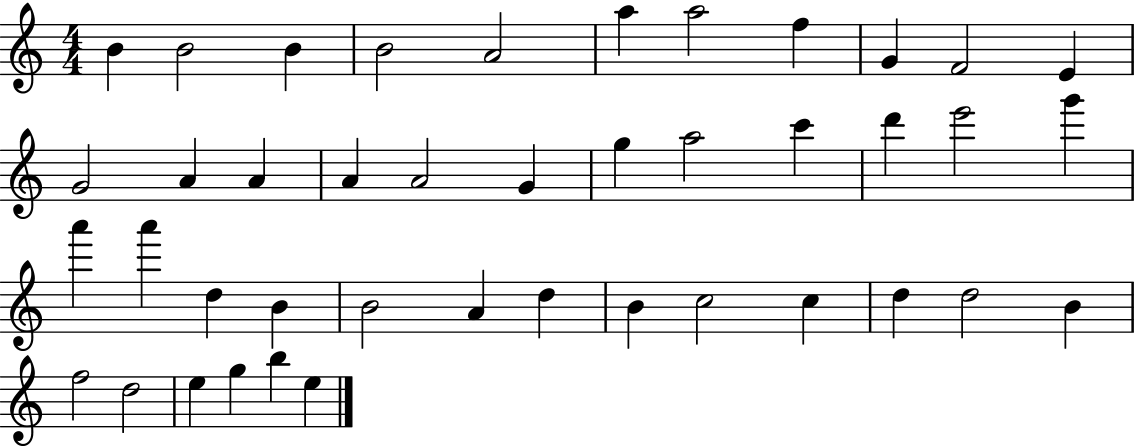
X:1
T:
M:4/4
L:1/8
K:C
B2 B4 B2 | B4 A4 | a2 a4 f2 | G2 F4 E2 |
G4 A2 A2 | A2 A4 G2 | g2 a4 c'2 | d'2 e'4 g'2 |
a'2 a'2 d2 B2 | B4 A2 d2 | B2 c4 c2 | d2 d4 B2 |
f4 d4 | e2 g2 b2 e2 |]